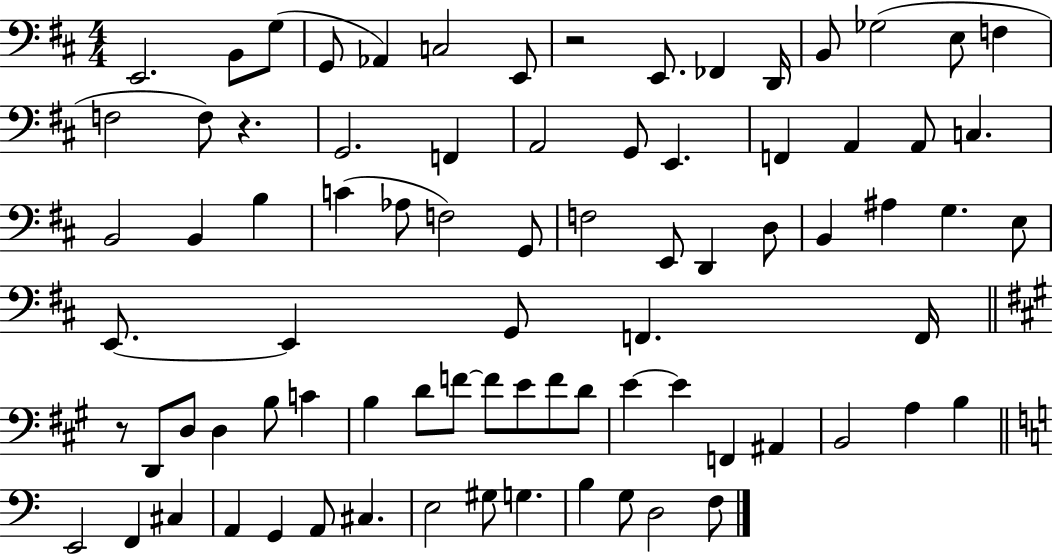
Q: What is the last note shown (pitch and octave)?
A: F3